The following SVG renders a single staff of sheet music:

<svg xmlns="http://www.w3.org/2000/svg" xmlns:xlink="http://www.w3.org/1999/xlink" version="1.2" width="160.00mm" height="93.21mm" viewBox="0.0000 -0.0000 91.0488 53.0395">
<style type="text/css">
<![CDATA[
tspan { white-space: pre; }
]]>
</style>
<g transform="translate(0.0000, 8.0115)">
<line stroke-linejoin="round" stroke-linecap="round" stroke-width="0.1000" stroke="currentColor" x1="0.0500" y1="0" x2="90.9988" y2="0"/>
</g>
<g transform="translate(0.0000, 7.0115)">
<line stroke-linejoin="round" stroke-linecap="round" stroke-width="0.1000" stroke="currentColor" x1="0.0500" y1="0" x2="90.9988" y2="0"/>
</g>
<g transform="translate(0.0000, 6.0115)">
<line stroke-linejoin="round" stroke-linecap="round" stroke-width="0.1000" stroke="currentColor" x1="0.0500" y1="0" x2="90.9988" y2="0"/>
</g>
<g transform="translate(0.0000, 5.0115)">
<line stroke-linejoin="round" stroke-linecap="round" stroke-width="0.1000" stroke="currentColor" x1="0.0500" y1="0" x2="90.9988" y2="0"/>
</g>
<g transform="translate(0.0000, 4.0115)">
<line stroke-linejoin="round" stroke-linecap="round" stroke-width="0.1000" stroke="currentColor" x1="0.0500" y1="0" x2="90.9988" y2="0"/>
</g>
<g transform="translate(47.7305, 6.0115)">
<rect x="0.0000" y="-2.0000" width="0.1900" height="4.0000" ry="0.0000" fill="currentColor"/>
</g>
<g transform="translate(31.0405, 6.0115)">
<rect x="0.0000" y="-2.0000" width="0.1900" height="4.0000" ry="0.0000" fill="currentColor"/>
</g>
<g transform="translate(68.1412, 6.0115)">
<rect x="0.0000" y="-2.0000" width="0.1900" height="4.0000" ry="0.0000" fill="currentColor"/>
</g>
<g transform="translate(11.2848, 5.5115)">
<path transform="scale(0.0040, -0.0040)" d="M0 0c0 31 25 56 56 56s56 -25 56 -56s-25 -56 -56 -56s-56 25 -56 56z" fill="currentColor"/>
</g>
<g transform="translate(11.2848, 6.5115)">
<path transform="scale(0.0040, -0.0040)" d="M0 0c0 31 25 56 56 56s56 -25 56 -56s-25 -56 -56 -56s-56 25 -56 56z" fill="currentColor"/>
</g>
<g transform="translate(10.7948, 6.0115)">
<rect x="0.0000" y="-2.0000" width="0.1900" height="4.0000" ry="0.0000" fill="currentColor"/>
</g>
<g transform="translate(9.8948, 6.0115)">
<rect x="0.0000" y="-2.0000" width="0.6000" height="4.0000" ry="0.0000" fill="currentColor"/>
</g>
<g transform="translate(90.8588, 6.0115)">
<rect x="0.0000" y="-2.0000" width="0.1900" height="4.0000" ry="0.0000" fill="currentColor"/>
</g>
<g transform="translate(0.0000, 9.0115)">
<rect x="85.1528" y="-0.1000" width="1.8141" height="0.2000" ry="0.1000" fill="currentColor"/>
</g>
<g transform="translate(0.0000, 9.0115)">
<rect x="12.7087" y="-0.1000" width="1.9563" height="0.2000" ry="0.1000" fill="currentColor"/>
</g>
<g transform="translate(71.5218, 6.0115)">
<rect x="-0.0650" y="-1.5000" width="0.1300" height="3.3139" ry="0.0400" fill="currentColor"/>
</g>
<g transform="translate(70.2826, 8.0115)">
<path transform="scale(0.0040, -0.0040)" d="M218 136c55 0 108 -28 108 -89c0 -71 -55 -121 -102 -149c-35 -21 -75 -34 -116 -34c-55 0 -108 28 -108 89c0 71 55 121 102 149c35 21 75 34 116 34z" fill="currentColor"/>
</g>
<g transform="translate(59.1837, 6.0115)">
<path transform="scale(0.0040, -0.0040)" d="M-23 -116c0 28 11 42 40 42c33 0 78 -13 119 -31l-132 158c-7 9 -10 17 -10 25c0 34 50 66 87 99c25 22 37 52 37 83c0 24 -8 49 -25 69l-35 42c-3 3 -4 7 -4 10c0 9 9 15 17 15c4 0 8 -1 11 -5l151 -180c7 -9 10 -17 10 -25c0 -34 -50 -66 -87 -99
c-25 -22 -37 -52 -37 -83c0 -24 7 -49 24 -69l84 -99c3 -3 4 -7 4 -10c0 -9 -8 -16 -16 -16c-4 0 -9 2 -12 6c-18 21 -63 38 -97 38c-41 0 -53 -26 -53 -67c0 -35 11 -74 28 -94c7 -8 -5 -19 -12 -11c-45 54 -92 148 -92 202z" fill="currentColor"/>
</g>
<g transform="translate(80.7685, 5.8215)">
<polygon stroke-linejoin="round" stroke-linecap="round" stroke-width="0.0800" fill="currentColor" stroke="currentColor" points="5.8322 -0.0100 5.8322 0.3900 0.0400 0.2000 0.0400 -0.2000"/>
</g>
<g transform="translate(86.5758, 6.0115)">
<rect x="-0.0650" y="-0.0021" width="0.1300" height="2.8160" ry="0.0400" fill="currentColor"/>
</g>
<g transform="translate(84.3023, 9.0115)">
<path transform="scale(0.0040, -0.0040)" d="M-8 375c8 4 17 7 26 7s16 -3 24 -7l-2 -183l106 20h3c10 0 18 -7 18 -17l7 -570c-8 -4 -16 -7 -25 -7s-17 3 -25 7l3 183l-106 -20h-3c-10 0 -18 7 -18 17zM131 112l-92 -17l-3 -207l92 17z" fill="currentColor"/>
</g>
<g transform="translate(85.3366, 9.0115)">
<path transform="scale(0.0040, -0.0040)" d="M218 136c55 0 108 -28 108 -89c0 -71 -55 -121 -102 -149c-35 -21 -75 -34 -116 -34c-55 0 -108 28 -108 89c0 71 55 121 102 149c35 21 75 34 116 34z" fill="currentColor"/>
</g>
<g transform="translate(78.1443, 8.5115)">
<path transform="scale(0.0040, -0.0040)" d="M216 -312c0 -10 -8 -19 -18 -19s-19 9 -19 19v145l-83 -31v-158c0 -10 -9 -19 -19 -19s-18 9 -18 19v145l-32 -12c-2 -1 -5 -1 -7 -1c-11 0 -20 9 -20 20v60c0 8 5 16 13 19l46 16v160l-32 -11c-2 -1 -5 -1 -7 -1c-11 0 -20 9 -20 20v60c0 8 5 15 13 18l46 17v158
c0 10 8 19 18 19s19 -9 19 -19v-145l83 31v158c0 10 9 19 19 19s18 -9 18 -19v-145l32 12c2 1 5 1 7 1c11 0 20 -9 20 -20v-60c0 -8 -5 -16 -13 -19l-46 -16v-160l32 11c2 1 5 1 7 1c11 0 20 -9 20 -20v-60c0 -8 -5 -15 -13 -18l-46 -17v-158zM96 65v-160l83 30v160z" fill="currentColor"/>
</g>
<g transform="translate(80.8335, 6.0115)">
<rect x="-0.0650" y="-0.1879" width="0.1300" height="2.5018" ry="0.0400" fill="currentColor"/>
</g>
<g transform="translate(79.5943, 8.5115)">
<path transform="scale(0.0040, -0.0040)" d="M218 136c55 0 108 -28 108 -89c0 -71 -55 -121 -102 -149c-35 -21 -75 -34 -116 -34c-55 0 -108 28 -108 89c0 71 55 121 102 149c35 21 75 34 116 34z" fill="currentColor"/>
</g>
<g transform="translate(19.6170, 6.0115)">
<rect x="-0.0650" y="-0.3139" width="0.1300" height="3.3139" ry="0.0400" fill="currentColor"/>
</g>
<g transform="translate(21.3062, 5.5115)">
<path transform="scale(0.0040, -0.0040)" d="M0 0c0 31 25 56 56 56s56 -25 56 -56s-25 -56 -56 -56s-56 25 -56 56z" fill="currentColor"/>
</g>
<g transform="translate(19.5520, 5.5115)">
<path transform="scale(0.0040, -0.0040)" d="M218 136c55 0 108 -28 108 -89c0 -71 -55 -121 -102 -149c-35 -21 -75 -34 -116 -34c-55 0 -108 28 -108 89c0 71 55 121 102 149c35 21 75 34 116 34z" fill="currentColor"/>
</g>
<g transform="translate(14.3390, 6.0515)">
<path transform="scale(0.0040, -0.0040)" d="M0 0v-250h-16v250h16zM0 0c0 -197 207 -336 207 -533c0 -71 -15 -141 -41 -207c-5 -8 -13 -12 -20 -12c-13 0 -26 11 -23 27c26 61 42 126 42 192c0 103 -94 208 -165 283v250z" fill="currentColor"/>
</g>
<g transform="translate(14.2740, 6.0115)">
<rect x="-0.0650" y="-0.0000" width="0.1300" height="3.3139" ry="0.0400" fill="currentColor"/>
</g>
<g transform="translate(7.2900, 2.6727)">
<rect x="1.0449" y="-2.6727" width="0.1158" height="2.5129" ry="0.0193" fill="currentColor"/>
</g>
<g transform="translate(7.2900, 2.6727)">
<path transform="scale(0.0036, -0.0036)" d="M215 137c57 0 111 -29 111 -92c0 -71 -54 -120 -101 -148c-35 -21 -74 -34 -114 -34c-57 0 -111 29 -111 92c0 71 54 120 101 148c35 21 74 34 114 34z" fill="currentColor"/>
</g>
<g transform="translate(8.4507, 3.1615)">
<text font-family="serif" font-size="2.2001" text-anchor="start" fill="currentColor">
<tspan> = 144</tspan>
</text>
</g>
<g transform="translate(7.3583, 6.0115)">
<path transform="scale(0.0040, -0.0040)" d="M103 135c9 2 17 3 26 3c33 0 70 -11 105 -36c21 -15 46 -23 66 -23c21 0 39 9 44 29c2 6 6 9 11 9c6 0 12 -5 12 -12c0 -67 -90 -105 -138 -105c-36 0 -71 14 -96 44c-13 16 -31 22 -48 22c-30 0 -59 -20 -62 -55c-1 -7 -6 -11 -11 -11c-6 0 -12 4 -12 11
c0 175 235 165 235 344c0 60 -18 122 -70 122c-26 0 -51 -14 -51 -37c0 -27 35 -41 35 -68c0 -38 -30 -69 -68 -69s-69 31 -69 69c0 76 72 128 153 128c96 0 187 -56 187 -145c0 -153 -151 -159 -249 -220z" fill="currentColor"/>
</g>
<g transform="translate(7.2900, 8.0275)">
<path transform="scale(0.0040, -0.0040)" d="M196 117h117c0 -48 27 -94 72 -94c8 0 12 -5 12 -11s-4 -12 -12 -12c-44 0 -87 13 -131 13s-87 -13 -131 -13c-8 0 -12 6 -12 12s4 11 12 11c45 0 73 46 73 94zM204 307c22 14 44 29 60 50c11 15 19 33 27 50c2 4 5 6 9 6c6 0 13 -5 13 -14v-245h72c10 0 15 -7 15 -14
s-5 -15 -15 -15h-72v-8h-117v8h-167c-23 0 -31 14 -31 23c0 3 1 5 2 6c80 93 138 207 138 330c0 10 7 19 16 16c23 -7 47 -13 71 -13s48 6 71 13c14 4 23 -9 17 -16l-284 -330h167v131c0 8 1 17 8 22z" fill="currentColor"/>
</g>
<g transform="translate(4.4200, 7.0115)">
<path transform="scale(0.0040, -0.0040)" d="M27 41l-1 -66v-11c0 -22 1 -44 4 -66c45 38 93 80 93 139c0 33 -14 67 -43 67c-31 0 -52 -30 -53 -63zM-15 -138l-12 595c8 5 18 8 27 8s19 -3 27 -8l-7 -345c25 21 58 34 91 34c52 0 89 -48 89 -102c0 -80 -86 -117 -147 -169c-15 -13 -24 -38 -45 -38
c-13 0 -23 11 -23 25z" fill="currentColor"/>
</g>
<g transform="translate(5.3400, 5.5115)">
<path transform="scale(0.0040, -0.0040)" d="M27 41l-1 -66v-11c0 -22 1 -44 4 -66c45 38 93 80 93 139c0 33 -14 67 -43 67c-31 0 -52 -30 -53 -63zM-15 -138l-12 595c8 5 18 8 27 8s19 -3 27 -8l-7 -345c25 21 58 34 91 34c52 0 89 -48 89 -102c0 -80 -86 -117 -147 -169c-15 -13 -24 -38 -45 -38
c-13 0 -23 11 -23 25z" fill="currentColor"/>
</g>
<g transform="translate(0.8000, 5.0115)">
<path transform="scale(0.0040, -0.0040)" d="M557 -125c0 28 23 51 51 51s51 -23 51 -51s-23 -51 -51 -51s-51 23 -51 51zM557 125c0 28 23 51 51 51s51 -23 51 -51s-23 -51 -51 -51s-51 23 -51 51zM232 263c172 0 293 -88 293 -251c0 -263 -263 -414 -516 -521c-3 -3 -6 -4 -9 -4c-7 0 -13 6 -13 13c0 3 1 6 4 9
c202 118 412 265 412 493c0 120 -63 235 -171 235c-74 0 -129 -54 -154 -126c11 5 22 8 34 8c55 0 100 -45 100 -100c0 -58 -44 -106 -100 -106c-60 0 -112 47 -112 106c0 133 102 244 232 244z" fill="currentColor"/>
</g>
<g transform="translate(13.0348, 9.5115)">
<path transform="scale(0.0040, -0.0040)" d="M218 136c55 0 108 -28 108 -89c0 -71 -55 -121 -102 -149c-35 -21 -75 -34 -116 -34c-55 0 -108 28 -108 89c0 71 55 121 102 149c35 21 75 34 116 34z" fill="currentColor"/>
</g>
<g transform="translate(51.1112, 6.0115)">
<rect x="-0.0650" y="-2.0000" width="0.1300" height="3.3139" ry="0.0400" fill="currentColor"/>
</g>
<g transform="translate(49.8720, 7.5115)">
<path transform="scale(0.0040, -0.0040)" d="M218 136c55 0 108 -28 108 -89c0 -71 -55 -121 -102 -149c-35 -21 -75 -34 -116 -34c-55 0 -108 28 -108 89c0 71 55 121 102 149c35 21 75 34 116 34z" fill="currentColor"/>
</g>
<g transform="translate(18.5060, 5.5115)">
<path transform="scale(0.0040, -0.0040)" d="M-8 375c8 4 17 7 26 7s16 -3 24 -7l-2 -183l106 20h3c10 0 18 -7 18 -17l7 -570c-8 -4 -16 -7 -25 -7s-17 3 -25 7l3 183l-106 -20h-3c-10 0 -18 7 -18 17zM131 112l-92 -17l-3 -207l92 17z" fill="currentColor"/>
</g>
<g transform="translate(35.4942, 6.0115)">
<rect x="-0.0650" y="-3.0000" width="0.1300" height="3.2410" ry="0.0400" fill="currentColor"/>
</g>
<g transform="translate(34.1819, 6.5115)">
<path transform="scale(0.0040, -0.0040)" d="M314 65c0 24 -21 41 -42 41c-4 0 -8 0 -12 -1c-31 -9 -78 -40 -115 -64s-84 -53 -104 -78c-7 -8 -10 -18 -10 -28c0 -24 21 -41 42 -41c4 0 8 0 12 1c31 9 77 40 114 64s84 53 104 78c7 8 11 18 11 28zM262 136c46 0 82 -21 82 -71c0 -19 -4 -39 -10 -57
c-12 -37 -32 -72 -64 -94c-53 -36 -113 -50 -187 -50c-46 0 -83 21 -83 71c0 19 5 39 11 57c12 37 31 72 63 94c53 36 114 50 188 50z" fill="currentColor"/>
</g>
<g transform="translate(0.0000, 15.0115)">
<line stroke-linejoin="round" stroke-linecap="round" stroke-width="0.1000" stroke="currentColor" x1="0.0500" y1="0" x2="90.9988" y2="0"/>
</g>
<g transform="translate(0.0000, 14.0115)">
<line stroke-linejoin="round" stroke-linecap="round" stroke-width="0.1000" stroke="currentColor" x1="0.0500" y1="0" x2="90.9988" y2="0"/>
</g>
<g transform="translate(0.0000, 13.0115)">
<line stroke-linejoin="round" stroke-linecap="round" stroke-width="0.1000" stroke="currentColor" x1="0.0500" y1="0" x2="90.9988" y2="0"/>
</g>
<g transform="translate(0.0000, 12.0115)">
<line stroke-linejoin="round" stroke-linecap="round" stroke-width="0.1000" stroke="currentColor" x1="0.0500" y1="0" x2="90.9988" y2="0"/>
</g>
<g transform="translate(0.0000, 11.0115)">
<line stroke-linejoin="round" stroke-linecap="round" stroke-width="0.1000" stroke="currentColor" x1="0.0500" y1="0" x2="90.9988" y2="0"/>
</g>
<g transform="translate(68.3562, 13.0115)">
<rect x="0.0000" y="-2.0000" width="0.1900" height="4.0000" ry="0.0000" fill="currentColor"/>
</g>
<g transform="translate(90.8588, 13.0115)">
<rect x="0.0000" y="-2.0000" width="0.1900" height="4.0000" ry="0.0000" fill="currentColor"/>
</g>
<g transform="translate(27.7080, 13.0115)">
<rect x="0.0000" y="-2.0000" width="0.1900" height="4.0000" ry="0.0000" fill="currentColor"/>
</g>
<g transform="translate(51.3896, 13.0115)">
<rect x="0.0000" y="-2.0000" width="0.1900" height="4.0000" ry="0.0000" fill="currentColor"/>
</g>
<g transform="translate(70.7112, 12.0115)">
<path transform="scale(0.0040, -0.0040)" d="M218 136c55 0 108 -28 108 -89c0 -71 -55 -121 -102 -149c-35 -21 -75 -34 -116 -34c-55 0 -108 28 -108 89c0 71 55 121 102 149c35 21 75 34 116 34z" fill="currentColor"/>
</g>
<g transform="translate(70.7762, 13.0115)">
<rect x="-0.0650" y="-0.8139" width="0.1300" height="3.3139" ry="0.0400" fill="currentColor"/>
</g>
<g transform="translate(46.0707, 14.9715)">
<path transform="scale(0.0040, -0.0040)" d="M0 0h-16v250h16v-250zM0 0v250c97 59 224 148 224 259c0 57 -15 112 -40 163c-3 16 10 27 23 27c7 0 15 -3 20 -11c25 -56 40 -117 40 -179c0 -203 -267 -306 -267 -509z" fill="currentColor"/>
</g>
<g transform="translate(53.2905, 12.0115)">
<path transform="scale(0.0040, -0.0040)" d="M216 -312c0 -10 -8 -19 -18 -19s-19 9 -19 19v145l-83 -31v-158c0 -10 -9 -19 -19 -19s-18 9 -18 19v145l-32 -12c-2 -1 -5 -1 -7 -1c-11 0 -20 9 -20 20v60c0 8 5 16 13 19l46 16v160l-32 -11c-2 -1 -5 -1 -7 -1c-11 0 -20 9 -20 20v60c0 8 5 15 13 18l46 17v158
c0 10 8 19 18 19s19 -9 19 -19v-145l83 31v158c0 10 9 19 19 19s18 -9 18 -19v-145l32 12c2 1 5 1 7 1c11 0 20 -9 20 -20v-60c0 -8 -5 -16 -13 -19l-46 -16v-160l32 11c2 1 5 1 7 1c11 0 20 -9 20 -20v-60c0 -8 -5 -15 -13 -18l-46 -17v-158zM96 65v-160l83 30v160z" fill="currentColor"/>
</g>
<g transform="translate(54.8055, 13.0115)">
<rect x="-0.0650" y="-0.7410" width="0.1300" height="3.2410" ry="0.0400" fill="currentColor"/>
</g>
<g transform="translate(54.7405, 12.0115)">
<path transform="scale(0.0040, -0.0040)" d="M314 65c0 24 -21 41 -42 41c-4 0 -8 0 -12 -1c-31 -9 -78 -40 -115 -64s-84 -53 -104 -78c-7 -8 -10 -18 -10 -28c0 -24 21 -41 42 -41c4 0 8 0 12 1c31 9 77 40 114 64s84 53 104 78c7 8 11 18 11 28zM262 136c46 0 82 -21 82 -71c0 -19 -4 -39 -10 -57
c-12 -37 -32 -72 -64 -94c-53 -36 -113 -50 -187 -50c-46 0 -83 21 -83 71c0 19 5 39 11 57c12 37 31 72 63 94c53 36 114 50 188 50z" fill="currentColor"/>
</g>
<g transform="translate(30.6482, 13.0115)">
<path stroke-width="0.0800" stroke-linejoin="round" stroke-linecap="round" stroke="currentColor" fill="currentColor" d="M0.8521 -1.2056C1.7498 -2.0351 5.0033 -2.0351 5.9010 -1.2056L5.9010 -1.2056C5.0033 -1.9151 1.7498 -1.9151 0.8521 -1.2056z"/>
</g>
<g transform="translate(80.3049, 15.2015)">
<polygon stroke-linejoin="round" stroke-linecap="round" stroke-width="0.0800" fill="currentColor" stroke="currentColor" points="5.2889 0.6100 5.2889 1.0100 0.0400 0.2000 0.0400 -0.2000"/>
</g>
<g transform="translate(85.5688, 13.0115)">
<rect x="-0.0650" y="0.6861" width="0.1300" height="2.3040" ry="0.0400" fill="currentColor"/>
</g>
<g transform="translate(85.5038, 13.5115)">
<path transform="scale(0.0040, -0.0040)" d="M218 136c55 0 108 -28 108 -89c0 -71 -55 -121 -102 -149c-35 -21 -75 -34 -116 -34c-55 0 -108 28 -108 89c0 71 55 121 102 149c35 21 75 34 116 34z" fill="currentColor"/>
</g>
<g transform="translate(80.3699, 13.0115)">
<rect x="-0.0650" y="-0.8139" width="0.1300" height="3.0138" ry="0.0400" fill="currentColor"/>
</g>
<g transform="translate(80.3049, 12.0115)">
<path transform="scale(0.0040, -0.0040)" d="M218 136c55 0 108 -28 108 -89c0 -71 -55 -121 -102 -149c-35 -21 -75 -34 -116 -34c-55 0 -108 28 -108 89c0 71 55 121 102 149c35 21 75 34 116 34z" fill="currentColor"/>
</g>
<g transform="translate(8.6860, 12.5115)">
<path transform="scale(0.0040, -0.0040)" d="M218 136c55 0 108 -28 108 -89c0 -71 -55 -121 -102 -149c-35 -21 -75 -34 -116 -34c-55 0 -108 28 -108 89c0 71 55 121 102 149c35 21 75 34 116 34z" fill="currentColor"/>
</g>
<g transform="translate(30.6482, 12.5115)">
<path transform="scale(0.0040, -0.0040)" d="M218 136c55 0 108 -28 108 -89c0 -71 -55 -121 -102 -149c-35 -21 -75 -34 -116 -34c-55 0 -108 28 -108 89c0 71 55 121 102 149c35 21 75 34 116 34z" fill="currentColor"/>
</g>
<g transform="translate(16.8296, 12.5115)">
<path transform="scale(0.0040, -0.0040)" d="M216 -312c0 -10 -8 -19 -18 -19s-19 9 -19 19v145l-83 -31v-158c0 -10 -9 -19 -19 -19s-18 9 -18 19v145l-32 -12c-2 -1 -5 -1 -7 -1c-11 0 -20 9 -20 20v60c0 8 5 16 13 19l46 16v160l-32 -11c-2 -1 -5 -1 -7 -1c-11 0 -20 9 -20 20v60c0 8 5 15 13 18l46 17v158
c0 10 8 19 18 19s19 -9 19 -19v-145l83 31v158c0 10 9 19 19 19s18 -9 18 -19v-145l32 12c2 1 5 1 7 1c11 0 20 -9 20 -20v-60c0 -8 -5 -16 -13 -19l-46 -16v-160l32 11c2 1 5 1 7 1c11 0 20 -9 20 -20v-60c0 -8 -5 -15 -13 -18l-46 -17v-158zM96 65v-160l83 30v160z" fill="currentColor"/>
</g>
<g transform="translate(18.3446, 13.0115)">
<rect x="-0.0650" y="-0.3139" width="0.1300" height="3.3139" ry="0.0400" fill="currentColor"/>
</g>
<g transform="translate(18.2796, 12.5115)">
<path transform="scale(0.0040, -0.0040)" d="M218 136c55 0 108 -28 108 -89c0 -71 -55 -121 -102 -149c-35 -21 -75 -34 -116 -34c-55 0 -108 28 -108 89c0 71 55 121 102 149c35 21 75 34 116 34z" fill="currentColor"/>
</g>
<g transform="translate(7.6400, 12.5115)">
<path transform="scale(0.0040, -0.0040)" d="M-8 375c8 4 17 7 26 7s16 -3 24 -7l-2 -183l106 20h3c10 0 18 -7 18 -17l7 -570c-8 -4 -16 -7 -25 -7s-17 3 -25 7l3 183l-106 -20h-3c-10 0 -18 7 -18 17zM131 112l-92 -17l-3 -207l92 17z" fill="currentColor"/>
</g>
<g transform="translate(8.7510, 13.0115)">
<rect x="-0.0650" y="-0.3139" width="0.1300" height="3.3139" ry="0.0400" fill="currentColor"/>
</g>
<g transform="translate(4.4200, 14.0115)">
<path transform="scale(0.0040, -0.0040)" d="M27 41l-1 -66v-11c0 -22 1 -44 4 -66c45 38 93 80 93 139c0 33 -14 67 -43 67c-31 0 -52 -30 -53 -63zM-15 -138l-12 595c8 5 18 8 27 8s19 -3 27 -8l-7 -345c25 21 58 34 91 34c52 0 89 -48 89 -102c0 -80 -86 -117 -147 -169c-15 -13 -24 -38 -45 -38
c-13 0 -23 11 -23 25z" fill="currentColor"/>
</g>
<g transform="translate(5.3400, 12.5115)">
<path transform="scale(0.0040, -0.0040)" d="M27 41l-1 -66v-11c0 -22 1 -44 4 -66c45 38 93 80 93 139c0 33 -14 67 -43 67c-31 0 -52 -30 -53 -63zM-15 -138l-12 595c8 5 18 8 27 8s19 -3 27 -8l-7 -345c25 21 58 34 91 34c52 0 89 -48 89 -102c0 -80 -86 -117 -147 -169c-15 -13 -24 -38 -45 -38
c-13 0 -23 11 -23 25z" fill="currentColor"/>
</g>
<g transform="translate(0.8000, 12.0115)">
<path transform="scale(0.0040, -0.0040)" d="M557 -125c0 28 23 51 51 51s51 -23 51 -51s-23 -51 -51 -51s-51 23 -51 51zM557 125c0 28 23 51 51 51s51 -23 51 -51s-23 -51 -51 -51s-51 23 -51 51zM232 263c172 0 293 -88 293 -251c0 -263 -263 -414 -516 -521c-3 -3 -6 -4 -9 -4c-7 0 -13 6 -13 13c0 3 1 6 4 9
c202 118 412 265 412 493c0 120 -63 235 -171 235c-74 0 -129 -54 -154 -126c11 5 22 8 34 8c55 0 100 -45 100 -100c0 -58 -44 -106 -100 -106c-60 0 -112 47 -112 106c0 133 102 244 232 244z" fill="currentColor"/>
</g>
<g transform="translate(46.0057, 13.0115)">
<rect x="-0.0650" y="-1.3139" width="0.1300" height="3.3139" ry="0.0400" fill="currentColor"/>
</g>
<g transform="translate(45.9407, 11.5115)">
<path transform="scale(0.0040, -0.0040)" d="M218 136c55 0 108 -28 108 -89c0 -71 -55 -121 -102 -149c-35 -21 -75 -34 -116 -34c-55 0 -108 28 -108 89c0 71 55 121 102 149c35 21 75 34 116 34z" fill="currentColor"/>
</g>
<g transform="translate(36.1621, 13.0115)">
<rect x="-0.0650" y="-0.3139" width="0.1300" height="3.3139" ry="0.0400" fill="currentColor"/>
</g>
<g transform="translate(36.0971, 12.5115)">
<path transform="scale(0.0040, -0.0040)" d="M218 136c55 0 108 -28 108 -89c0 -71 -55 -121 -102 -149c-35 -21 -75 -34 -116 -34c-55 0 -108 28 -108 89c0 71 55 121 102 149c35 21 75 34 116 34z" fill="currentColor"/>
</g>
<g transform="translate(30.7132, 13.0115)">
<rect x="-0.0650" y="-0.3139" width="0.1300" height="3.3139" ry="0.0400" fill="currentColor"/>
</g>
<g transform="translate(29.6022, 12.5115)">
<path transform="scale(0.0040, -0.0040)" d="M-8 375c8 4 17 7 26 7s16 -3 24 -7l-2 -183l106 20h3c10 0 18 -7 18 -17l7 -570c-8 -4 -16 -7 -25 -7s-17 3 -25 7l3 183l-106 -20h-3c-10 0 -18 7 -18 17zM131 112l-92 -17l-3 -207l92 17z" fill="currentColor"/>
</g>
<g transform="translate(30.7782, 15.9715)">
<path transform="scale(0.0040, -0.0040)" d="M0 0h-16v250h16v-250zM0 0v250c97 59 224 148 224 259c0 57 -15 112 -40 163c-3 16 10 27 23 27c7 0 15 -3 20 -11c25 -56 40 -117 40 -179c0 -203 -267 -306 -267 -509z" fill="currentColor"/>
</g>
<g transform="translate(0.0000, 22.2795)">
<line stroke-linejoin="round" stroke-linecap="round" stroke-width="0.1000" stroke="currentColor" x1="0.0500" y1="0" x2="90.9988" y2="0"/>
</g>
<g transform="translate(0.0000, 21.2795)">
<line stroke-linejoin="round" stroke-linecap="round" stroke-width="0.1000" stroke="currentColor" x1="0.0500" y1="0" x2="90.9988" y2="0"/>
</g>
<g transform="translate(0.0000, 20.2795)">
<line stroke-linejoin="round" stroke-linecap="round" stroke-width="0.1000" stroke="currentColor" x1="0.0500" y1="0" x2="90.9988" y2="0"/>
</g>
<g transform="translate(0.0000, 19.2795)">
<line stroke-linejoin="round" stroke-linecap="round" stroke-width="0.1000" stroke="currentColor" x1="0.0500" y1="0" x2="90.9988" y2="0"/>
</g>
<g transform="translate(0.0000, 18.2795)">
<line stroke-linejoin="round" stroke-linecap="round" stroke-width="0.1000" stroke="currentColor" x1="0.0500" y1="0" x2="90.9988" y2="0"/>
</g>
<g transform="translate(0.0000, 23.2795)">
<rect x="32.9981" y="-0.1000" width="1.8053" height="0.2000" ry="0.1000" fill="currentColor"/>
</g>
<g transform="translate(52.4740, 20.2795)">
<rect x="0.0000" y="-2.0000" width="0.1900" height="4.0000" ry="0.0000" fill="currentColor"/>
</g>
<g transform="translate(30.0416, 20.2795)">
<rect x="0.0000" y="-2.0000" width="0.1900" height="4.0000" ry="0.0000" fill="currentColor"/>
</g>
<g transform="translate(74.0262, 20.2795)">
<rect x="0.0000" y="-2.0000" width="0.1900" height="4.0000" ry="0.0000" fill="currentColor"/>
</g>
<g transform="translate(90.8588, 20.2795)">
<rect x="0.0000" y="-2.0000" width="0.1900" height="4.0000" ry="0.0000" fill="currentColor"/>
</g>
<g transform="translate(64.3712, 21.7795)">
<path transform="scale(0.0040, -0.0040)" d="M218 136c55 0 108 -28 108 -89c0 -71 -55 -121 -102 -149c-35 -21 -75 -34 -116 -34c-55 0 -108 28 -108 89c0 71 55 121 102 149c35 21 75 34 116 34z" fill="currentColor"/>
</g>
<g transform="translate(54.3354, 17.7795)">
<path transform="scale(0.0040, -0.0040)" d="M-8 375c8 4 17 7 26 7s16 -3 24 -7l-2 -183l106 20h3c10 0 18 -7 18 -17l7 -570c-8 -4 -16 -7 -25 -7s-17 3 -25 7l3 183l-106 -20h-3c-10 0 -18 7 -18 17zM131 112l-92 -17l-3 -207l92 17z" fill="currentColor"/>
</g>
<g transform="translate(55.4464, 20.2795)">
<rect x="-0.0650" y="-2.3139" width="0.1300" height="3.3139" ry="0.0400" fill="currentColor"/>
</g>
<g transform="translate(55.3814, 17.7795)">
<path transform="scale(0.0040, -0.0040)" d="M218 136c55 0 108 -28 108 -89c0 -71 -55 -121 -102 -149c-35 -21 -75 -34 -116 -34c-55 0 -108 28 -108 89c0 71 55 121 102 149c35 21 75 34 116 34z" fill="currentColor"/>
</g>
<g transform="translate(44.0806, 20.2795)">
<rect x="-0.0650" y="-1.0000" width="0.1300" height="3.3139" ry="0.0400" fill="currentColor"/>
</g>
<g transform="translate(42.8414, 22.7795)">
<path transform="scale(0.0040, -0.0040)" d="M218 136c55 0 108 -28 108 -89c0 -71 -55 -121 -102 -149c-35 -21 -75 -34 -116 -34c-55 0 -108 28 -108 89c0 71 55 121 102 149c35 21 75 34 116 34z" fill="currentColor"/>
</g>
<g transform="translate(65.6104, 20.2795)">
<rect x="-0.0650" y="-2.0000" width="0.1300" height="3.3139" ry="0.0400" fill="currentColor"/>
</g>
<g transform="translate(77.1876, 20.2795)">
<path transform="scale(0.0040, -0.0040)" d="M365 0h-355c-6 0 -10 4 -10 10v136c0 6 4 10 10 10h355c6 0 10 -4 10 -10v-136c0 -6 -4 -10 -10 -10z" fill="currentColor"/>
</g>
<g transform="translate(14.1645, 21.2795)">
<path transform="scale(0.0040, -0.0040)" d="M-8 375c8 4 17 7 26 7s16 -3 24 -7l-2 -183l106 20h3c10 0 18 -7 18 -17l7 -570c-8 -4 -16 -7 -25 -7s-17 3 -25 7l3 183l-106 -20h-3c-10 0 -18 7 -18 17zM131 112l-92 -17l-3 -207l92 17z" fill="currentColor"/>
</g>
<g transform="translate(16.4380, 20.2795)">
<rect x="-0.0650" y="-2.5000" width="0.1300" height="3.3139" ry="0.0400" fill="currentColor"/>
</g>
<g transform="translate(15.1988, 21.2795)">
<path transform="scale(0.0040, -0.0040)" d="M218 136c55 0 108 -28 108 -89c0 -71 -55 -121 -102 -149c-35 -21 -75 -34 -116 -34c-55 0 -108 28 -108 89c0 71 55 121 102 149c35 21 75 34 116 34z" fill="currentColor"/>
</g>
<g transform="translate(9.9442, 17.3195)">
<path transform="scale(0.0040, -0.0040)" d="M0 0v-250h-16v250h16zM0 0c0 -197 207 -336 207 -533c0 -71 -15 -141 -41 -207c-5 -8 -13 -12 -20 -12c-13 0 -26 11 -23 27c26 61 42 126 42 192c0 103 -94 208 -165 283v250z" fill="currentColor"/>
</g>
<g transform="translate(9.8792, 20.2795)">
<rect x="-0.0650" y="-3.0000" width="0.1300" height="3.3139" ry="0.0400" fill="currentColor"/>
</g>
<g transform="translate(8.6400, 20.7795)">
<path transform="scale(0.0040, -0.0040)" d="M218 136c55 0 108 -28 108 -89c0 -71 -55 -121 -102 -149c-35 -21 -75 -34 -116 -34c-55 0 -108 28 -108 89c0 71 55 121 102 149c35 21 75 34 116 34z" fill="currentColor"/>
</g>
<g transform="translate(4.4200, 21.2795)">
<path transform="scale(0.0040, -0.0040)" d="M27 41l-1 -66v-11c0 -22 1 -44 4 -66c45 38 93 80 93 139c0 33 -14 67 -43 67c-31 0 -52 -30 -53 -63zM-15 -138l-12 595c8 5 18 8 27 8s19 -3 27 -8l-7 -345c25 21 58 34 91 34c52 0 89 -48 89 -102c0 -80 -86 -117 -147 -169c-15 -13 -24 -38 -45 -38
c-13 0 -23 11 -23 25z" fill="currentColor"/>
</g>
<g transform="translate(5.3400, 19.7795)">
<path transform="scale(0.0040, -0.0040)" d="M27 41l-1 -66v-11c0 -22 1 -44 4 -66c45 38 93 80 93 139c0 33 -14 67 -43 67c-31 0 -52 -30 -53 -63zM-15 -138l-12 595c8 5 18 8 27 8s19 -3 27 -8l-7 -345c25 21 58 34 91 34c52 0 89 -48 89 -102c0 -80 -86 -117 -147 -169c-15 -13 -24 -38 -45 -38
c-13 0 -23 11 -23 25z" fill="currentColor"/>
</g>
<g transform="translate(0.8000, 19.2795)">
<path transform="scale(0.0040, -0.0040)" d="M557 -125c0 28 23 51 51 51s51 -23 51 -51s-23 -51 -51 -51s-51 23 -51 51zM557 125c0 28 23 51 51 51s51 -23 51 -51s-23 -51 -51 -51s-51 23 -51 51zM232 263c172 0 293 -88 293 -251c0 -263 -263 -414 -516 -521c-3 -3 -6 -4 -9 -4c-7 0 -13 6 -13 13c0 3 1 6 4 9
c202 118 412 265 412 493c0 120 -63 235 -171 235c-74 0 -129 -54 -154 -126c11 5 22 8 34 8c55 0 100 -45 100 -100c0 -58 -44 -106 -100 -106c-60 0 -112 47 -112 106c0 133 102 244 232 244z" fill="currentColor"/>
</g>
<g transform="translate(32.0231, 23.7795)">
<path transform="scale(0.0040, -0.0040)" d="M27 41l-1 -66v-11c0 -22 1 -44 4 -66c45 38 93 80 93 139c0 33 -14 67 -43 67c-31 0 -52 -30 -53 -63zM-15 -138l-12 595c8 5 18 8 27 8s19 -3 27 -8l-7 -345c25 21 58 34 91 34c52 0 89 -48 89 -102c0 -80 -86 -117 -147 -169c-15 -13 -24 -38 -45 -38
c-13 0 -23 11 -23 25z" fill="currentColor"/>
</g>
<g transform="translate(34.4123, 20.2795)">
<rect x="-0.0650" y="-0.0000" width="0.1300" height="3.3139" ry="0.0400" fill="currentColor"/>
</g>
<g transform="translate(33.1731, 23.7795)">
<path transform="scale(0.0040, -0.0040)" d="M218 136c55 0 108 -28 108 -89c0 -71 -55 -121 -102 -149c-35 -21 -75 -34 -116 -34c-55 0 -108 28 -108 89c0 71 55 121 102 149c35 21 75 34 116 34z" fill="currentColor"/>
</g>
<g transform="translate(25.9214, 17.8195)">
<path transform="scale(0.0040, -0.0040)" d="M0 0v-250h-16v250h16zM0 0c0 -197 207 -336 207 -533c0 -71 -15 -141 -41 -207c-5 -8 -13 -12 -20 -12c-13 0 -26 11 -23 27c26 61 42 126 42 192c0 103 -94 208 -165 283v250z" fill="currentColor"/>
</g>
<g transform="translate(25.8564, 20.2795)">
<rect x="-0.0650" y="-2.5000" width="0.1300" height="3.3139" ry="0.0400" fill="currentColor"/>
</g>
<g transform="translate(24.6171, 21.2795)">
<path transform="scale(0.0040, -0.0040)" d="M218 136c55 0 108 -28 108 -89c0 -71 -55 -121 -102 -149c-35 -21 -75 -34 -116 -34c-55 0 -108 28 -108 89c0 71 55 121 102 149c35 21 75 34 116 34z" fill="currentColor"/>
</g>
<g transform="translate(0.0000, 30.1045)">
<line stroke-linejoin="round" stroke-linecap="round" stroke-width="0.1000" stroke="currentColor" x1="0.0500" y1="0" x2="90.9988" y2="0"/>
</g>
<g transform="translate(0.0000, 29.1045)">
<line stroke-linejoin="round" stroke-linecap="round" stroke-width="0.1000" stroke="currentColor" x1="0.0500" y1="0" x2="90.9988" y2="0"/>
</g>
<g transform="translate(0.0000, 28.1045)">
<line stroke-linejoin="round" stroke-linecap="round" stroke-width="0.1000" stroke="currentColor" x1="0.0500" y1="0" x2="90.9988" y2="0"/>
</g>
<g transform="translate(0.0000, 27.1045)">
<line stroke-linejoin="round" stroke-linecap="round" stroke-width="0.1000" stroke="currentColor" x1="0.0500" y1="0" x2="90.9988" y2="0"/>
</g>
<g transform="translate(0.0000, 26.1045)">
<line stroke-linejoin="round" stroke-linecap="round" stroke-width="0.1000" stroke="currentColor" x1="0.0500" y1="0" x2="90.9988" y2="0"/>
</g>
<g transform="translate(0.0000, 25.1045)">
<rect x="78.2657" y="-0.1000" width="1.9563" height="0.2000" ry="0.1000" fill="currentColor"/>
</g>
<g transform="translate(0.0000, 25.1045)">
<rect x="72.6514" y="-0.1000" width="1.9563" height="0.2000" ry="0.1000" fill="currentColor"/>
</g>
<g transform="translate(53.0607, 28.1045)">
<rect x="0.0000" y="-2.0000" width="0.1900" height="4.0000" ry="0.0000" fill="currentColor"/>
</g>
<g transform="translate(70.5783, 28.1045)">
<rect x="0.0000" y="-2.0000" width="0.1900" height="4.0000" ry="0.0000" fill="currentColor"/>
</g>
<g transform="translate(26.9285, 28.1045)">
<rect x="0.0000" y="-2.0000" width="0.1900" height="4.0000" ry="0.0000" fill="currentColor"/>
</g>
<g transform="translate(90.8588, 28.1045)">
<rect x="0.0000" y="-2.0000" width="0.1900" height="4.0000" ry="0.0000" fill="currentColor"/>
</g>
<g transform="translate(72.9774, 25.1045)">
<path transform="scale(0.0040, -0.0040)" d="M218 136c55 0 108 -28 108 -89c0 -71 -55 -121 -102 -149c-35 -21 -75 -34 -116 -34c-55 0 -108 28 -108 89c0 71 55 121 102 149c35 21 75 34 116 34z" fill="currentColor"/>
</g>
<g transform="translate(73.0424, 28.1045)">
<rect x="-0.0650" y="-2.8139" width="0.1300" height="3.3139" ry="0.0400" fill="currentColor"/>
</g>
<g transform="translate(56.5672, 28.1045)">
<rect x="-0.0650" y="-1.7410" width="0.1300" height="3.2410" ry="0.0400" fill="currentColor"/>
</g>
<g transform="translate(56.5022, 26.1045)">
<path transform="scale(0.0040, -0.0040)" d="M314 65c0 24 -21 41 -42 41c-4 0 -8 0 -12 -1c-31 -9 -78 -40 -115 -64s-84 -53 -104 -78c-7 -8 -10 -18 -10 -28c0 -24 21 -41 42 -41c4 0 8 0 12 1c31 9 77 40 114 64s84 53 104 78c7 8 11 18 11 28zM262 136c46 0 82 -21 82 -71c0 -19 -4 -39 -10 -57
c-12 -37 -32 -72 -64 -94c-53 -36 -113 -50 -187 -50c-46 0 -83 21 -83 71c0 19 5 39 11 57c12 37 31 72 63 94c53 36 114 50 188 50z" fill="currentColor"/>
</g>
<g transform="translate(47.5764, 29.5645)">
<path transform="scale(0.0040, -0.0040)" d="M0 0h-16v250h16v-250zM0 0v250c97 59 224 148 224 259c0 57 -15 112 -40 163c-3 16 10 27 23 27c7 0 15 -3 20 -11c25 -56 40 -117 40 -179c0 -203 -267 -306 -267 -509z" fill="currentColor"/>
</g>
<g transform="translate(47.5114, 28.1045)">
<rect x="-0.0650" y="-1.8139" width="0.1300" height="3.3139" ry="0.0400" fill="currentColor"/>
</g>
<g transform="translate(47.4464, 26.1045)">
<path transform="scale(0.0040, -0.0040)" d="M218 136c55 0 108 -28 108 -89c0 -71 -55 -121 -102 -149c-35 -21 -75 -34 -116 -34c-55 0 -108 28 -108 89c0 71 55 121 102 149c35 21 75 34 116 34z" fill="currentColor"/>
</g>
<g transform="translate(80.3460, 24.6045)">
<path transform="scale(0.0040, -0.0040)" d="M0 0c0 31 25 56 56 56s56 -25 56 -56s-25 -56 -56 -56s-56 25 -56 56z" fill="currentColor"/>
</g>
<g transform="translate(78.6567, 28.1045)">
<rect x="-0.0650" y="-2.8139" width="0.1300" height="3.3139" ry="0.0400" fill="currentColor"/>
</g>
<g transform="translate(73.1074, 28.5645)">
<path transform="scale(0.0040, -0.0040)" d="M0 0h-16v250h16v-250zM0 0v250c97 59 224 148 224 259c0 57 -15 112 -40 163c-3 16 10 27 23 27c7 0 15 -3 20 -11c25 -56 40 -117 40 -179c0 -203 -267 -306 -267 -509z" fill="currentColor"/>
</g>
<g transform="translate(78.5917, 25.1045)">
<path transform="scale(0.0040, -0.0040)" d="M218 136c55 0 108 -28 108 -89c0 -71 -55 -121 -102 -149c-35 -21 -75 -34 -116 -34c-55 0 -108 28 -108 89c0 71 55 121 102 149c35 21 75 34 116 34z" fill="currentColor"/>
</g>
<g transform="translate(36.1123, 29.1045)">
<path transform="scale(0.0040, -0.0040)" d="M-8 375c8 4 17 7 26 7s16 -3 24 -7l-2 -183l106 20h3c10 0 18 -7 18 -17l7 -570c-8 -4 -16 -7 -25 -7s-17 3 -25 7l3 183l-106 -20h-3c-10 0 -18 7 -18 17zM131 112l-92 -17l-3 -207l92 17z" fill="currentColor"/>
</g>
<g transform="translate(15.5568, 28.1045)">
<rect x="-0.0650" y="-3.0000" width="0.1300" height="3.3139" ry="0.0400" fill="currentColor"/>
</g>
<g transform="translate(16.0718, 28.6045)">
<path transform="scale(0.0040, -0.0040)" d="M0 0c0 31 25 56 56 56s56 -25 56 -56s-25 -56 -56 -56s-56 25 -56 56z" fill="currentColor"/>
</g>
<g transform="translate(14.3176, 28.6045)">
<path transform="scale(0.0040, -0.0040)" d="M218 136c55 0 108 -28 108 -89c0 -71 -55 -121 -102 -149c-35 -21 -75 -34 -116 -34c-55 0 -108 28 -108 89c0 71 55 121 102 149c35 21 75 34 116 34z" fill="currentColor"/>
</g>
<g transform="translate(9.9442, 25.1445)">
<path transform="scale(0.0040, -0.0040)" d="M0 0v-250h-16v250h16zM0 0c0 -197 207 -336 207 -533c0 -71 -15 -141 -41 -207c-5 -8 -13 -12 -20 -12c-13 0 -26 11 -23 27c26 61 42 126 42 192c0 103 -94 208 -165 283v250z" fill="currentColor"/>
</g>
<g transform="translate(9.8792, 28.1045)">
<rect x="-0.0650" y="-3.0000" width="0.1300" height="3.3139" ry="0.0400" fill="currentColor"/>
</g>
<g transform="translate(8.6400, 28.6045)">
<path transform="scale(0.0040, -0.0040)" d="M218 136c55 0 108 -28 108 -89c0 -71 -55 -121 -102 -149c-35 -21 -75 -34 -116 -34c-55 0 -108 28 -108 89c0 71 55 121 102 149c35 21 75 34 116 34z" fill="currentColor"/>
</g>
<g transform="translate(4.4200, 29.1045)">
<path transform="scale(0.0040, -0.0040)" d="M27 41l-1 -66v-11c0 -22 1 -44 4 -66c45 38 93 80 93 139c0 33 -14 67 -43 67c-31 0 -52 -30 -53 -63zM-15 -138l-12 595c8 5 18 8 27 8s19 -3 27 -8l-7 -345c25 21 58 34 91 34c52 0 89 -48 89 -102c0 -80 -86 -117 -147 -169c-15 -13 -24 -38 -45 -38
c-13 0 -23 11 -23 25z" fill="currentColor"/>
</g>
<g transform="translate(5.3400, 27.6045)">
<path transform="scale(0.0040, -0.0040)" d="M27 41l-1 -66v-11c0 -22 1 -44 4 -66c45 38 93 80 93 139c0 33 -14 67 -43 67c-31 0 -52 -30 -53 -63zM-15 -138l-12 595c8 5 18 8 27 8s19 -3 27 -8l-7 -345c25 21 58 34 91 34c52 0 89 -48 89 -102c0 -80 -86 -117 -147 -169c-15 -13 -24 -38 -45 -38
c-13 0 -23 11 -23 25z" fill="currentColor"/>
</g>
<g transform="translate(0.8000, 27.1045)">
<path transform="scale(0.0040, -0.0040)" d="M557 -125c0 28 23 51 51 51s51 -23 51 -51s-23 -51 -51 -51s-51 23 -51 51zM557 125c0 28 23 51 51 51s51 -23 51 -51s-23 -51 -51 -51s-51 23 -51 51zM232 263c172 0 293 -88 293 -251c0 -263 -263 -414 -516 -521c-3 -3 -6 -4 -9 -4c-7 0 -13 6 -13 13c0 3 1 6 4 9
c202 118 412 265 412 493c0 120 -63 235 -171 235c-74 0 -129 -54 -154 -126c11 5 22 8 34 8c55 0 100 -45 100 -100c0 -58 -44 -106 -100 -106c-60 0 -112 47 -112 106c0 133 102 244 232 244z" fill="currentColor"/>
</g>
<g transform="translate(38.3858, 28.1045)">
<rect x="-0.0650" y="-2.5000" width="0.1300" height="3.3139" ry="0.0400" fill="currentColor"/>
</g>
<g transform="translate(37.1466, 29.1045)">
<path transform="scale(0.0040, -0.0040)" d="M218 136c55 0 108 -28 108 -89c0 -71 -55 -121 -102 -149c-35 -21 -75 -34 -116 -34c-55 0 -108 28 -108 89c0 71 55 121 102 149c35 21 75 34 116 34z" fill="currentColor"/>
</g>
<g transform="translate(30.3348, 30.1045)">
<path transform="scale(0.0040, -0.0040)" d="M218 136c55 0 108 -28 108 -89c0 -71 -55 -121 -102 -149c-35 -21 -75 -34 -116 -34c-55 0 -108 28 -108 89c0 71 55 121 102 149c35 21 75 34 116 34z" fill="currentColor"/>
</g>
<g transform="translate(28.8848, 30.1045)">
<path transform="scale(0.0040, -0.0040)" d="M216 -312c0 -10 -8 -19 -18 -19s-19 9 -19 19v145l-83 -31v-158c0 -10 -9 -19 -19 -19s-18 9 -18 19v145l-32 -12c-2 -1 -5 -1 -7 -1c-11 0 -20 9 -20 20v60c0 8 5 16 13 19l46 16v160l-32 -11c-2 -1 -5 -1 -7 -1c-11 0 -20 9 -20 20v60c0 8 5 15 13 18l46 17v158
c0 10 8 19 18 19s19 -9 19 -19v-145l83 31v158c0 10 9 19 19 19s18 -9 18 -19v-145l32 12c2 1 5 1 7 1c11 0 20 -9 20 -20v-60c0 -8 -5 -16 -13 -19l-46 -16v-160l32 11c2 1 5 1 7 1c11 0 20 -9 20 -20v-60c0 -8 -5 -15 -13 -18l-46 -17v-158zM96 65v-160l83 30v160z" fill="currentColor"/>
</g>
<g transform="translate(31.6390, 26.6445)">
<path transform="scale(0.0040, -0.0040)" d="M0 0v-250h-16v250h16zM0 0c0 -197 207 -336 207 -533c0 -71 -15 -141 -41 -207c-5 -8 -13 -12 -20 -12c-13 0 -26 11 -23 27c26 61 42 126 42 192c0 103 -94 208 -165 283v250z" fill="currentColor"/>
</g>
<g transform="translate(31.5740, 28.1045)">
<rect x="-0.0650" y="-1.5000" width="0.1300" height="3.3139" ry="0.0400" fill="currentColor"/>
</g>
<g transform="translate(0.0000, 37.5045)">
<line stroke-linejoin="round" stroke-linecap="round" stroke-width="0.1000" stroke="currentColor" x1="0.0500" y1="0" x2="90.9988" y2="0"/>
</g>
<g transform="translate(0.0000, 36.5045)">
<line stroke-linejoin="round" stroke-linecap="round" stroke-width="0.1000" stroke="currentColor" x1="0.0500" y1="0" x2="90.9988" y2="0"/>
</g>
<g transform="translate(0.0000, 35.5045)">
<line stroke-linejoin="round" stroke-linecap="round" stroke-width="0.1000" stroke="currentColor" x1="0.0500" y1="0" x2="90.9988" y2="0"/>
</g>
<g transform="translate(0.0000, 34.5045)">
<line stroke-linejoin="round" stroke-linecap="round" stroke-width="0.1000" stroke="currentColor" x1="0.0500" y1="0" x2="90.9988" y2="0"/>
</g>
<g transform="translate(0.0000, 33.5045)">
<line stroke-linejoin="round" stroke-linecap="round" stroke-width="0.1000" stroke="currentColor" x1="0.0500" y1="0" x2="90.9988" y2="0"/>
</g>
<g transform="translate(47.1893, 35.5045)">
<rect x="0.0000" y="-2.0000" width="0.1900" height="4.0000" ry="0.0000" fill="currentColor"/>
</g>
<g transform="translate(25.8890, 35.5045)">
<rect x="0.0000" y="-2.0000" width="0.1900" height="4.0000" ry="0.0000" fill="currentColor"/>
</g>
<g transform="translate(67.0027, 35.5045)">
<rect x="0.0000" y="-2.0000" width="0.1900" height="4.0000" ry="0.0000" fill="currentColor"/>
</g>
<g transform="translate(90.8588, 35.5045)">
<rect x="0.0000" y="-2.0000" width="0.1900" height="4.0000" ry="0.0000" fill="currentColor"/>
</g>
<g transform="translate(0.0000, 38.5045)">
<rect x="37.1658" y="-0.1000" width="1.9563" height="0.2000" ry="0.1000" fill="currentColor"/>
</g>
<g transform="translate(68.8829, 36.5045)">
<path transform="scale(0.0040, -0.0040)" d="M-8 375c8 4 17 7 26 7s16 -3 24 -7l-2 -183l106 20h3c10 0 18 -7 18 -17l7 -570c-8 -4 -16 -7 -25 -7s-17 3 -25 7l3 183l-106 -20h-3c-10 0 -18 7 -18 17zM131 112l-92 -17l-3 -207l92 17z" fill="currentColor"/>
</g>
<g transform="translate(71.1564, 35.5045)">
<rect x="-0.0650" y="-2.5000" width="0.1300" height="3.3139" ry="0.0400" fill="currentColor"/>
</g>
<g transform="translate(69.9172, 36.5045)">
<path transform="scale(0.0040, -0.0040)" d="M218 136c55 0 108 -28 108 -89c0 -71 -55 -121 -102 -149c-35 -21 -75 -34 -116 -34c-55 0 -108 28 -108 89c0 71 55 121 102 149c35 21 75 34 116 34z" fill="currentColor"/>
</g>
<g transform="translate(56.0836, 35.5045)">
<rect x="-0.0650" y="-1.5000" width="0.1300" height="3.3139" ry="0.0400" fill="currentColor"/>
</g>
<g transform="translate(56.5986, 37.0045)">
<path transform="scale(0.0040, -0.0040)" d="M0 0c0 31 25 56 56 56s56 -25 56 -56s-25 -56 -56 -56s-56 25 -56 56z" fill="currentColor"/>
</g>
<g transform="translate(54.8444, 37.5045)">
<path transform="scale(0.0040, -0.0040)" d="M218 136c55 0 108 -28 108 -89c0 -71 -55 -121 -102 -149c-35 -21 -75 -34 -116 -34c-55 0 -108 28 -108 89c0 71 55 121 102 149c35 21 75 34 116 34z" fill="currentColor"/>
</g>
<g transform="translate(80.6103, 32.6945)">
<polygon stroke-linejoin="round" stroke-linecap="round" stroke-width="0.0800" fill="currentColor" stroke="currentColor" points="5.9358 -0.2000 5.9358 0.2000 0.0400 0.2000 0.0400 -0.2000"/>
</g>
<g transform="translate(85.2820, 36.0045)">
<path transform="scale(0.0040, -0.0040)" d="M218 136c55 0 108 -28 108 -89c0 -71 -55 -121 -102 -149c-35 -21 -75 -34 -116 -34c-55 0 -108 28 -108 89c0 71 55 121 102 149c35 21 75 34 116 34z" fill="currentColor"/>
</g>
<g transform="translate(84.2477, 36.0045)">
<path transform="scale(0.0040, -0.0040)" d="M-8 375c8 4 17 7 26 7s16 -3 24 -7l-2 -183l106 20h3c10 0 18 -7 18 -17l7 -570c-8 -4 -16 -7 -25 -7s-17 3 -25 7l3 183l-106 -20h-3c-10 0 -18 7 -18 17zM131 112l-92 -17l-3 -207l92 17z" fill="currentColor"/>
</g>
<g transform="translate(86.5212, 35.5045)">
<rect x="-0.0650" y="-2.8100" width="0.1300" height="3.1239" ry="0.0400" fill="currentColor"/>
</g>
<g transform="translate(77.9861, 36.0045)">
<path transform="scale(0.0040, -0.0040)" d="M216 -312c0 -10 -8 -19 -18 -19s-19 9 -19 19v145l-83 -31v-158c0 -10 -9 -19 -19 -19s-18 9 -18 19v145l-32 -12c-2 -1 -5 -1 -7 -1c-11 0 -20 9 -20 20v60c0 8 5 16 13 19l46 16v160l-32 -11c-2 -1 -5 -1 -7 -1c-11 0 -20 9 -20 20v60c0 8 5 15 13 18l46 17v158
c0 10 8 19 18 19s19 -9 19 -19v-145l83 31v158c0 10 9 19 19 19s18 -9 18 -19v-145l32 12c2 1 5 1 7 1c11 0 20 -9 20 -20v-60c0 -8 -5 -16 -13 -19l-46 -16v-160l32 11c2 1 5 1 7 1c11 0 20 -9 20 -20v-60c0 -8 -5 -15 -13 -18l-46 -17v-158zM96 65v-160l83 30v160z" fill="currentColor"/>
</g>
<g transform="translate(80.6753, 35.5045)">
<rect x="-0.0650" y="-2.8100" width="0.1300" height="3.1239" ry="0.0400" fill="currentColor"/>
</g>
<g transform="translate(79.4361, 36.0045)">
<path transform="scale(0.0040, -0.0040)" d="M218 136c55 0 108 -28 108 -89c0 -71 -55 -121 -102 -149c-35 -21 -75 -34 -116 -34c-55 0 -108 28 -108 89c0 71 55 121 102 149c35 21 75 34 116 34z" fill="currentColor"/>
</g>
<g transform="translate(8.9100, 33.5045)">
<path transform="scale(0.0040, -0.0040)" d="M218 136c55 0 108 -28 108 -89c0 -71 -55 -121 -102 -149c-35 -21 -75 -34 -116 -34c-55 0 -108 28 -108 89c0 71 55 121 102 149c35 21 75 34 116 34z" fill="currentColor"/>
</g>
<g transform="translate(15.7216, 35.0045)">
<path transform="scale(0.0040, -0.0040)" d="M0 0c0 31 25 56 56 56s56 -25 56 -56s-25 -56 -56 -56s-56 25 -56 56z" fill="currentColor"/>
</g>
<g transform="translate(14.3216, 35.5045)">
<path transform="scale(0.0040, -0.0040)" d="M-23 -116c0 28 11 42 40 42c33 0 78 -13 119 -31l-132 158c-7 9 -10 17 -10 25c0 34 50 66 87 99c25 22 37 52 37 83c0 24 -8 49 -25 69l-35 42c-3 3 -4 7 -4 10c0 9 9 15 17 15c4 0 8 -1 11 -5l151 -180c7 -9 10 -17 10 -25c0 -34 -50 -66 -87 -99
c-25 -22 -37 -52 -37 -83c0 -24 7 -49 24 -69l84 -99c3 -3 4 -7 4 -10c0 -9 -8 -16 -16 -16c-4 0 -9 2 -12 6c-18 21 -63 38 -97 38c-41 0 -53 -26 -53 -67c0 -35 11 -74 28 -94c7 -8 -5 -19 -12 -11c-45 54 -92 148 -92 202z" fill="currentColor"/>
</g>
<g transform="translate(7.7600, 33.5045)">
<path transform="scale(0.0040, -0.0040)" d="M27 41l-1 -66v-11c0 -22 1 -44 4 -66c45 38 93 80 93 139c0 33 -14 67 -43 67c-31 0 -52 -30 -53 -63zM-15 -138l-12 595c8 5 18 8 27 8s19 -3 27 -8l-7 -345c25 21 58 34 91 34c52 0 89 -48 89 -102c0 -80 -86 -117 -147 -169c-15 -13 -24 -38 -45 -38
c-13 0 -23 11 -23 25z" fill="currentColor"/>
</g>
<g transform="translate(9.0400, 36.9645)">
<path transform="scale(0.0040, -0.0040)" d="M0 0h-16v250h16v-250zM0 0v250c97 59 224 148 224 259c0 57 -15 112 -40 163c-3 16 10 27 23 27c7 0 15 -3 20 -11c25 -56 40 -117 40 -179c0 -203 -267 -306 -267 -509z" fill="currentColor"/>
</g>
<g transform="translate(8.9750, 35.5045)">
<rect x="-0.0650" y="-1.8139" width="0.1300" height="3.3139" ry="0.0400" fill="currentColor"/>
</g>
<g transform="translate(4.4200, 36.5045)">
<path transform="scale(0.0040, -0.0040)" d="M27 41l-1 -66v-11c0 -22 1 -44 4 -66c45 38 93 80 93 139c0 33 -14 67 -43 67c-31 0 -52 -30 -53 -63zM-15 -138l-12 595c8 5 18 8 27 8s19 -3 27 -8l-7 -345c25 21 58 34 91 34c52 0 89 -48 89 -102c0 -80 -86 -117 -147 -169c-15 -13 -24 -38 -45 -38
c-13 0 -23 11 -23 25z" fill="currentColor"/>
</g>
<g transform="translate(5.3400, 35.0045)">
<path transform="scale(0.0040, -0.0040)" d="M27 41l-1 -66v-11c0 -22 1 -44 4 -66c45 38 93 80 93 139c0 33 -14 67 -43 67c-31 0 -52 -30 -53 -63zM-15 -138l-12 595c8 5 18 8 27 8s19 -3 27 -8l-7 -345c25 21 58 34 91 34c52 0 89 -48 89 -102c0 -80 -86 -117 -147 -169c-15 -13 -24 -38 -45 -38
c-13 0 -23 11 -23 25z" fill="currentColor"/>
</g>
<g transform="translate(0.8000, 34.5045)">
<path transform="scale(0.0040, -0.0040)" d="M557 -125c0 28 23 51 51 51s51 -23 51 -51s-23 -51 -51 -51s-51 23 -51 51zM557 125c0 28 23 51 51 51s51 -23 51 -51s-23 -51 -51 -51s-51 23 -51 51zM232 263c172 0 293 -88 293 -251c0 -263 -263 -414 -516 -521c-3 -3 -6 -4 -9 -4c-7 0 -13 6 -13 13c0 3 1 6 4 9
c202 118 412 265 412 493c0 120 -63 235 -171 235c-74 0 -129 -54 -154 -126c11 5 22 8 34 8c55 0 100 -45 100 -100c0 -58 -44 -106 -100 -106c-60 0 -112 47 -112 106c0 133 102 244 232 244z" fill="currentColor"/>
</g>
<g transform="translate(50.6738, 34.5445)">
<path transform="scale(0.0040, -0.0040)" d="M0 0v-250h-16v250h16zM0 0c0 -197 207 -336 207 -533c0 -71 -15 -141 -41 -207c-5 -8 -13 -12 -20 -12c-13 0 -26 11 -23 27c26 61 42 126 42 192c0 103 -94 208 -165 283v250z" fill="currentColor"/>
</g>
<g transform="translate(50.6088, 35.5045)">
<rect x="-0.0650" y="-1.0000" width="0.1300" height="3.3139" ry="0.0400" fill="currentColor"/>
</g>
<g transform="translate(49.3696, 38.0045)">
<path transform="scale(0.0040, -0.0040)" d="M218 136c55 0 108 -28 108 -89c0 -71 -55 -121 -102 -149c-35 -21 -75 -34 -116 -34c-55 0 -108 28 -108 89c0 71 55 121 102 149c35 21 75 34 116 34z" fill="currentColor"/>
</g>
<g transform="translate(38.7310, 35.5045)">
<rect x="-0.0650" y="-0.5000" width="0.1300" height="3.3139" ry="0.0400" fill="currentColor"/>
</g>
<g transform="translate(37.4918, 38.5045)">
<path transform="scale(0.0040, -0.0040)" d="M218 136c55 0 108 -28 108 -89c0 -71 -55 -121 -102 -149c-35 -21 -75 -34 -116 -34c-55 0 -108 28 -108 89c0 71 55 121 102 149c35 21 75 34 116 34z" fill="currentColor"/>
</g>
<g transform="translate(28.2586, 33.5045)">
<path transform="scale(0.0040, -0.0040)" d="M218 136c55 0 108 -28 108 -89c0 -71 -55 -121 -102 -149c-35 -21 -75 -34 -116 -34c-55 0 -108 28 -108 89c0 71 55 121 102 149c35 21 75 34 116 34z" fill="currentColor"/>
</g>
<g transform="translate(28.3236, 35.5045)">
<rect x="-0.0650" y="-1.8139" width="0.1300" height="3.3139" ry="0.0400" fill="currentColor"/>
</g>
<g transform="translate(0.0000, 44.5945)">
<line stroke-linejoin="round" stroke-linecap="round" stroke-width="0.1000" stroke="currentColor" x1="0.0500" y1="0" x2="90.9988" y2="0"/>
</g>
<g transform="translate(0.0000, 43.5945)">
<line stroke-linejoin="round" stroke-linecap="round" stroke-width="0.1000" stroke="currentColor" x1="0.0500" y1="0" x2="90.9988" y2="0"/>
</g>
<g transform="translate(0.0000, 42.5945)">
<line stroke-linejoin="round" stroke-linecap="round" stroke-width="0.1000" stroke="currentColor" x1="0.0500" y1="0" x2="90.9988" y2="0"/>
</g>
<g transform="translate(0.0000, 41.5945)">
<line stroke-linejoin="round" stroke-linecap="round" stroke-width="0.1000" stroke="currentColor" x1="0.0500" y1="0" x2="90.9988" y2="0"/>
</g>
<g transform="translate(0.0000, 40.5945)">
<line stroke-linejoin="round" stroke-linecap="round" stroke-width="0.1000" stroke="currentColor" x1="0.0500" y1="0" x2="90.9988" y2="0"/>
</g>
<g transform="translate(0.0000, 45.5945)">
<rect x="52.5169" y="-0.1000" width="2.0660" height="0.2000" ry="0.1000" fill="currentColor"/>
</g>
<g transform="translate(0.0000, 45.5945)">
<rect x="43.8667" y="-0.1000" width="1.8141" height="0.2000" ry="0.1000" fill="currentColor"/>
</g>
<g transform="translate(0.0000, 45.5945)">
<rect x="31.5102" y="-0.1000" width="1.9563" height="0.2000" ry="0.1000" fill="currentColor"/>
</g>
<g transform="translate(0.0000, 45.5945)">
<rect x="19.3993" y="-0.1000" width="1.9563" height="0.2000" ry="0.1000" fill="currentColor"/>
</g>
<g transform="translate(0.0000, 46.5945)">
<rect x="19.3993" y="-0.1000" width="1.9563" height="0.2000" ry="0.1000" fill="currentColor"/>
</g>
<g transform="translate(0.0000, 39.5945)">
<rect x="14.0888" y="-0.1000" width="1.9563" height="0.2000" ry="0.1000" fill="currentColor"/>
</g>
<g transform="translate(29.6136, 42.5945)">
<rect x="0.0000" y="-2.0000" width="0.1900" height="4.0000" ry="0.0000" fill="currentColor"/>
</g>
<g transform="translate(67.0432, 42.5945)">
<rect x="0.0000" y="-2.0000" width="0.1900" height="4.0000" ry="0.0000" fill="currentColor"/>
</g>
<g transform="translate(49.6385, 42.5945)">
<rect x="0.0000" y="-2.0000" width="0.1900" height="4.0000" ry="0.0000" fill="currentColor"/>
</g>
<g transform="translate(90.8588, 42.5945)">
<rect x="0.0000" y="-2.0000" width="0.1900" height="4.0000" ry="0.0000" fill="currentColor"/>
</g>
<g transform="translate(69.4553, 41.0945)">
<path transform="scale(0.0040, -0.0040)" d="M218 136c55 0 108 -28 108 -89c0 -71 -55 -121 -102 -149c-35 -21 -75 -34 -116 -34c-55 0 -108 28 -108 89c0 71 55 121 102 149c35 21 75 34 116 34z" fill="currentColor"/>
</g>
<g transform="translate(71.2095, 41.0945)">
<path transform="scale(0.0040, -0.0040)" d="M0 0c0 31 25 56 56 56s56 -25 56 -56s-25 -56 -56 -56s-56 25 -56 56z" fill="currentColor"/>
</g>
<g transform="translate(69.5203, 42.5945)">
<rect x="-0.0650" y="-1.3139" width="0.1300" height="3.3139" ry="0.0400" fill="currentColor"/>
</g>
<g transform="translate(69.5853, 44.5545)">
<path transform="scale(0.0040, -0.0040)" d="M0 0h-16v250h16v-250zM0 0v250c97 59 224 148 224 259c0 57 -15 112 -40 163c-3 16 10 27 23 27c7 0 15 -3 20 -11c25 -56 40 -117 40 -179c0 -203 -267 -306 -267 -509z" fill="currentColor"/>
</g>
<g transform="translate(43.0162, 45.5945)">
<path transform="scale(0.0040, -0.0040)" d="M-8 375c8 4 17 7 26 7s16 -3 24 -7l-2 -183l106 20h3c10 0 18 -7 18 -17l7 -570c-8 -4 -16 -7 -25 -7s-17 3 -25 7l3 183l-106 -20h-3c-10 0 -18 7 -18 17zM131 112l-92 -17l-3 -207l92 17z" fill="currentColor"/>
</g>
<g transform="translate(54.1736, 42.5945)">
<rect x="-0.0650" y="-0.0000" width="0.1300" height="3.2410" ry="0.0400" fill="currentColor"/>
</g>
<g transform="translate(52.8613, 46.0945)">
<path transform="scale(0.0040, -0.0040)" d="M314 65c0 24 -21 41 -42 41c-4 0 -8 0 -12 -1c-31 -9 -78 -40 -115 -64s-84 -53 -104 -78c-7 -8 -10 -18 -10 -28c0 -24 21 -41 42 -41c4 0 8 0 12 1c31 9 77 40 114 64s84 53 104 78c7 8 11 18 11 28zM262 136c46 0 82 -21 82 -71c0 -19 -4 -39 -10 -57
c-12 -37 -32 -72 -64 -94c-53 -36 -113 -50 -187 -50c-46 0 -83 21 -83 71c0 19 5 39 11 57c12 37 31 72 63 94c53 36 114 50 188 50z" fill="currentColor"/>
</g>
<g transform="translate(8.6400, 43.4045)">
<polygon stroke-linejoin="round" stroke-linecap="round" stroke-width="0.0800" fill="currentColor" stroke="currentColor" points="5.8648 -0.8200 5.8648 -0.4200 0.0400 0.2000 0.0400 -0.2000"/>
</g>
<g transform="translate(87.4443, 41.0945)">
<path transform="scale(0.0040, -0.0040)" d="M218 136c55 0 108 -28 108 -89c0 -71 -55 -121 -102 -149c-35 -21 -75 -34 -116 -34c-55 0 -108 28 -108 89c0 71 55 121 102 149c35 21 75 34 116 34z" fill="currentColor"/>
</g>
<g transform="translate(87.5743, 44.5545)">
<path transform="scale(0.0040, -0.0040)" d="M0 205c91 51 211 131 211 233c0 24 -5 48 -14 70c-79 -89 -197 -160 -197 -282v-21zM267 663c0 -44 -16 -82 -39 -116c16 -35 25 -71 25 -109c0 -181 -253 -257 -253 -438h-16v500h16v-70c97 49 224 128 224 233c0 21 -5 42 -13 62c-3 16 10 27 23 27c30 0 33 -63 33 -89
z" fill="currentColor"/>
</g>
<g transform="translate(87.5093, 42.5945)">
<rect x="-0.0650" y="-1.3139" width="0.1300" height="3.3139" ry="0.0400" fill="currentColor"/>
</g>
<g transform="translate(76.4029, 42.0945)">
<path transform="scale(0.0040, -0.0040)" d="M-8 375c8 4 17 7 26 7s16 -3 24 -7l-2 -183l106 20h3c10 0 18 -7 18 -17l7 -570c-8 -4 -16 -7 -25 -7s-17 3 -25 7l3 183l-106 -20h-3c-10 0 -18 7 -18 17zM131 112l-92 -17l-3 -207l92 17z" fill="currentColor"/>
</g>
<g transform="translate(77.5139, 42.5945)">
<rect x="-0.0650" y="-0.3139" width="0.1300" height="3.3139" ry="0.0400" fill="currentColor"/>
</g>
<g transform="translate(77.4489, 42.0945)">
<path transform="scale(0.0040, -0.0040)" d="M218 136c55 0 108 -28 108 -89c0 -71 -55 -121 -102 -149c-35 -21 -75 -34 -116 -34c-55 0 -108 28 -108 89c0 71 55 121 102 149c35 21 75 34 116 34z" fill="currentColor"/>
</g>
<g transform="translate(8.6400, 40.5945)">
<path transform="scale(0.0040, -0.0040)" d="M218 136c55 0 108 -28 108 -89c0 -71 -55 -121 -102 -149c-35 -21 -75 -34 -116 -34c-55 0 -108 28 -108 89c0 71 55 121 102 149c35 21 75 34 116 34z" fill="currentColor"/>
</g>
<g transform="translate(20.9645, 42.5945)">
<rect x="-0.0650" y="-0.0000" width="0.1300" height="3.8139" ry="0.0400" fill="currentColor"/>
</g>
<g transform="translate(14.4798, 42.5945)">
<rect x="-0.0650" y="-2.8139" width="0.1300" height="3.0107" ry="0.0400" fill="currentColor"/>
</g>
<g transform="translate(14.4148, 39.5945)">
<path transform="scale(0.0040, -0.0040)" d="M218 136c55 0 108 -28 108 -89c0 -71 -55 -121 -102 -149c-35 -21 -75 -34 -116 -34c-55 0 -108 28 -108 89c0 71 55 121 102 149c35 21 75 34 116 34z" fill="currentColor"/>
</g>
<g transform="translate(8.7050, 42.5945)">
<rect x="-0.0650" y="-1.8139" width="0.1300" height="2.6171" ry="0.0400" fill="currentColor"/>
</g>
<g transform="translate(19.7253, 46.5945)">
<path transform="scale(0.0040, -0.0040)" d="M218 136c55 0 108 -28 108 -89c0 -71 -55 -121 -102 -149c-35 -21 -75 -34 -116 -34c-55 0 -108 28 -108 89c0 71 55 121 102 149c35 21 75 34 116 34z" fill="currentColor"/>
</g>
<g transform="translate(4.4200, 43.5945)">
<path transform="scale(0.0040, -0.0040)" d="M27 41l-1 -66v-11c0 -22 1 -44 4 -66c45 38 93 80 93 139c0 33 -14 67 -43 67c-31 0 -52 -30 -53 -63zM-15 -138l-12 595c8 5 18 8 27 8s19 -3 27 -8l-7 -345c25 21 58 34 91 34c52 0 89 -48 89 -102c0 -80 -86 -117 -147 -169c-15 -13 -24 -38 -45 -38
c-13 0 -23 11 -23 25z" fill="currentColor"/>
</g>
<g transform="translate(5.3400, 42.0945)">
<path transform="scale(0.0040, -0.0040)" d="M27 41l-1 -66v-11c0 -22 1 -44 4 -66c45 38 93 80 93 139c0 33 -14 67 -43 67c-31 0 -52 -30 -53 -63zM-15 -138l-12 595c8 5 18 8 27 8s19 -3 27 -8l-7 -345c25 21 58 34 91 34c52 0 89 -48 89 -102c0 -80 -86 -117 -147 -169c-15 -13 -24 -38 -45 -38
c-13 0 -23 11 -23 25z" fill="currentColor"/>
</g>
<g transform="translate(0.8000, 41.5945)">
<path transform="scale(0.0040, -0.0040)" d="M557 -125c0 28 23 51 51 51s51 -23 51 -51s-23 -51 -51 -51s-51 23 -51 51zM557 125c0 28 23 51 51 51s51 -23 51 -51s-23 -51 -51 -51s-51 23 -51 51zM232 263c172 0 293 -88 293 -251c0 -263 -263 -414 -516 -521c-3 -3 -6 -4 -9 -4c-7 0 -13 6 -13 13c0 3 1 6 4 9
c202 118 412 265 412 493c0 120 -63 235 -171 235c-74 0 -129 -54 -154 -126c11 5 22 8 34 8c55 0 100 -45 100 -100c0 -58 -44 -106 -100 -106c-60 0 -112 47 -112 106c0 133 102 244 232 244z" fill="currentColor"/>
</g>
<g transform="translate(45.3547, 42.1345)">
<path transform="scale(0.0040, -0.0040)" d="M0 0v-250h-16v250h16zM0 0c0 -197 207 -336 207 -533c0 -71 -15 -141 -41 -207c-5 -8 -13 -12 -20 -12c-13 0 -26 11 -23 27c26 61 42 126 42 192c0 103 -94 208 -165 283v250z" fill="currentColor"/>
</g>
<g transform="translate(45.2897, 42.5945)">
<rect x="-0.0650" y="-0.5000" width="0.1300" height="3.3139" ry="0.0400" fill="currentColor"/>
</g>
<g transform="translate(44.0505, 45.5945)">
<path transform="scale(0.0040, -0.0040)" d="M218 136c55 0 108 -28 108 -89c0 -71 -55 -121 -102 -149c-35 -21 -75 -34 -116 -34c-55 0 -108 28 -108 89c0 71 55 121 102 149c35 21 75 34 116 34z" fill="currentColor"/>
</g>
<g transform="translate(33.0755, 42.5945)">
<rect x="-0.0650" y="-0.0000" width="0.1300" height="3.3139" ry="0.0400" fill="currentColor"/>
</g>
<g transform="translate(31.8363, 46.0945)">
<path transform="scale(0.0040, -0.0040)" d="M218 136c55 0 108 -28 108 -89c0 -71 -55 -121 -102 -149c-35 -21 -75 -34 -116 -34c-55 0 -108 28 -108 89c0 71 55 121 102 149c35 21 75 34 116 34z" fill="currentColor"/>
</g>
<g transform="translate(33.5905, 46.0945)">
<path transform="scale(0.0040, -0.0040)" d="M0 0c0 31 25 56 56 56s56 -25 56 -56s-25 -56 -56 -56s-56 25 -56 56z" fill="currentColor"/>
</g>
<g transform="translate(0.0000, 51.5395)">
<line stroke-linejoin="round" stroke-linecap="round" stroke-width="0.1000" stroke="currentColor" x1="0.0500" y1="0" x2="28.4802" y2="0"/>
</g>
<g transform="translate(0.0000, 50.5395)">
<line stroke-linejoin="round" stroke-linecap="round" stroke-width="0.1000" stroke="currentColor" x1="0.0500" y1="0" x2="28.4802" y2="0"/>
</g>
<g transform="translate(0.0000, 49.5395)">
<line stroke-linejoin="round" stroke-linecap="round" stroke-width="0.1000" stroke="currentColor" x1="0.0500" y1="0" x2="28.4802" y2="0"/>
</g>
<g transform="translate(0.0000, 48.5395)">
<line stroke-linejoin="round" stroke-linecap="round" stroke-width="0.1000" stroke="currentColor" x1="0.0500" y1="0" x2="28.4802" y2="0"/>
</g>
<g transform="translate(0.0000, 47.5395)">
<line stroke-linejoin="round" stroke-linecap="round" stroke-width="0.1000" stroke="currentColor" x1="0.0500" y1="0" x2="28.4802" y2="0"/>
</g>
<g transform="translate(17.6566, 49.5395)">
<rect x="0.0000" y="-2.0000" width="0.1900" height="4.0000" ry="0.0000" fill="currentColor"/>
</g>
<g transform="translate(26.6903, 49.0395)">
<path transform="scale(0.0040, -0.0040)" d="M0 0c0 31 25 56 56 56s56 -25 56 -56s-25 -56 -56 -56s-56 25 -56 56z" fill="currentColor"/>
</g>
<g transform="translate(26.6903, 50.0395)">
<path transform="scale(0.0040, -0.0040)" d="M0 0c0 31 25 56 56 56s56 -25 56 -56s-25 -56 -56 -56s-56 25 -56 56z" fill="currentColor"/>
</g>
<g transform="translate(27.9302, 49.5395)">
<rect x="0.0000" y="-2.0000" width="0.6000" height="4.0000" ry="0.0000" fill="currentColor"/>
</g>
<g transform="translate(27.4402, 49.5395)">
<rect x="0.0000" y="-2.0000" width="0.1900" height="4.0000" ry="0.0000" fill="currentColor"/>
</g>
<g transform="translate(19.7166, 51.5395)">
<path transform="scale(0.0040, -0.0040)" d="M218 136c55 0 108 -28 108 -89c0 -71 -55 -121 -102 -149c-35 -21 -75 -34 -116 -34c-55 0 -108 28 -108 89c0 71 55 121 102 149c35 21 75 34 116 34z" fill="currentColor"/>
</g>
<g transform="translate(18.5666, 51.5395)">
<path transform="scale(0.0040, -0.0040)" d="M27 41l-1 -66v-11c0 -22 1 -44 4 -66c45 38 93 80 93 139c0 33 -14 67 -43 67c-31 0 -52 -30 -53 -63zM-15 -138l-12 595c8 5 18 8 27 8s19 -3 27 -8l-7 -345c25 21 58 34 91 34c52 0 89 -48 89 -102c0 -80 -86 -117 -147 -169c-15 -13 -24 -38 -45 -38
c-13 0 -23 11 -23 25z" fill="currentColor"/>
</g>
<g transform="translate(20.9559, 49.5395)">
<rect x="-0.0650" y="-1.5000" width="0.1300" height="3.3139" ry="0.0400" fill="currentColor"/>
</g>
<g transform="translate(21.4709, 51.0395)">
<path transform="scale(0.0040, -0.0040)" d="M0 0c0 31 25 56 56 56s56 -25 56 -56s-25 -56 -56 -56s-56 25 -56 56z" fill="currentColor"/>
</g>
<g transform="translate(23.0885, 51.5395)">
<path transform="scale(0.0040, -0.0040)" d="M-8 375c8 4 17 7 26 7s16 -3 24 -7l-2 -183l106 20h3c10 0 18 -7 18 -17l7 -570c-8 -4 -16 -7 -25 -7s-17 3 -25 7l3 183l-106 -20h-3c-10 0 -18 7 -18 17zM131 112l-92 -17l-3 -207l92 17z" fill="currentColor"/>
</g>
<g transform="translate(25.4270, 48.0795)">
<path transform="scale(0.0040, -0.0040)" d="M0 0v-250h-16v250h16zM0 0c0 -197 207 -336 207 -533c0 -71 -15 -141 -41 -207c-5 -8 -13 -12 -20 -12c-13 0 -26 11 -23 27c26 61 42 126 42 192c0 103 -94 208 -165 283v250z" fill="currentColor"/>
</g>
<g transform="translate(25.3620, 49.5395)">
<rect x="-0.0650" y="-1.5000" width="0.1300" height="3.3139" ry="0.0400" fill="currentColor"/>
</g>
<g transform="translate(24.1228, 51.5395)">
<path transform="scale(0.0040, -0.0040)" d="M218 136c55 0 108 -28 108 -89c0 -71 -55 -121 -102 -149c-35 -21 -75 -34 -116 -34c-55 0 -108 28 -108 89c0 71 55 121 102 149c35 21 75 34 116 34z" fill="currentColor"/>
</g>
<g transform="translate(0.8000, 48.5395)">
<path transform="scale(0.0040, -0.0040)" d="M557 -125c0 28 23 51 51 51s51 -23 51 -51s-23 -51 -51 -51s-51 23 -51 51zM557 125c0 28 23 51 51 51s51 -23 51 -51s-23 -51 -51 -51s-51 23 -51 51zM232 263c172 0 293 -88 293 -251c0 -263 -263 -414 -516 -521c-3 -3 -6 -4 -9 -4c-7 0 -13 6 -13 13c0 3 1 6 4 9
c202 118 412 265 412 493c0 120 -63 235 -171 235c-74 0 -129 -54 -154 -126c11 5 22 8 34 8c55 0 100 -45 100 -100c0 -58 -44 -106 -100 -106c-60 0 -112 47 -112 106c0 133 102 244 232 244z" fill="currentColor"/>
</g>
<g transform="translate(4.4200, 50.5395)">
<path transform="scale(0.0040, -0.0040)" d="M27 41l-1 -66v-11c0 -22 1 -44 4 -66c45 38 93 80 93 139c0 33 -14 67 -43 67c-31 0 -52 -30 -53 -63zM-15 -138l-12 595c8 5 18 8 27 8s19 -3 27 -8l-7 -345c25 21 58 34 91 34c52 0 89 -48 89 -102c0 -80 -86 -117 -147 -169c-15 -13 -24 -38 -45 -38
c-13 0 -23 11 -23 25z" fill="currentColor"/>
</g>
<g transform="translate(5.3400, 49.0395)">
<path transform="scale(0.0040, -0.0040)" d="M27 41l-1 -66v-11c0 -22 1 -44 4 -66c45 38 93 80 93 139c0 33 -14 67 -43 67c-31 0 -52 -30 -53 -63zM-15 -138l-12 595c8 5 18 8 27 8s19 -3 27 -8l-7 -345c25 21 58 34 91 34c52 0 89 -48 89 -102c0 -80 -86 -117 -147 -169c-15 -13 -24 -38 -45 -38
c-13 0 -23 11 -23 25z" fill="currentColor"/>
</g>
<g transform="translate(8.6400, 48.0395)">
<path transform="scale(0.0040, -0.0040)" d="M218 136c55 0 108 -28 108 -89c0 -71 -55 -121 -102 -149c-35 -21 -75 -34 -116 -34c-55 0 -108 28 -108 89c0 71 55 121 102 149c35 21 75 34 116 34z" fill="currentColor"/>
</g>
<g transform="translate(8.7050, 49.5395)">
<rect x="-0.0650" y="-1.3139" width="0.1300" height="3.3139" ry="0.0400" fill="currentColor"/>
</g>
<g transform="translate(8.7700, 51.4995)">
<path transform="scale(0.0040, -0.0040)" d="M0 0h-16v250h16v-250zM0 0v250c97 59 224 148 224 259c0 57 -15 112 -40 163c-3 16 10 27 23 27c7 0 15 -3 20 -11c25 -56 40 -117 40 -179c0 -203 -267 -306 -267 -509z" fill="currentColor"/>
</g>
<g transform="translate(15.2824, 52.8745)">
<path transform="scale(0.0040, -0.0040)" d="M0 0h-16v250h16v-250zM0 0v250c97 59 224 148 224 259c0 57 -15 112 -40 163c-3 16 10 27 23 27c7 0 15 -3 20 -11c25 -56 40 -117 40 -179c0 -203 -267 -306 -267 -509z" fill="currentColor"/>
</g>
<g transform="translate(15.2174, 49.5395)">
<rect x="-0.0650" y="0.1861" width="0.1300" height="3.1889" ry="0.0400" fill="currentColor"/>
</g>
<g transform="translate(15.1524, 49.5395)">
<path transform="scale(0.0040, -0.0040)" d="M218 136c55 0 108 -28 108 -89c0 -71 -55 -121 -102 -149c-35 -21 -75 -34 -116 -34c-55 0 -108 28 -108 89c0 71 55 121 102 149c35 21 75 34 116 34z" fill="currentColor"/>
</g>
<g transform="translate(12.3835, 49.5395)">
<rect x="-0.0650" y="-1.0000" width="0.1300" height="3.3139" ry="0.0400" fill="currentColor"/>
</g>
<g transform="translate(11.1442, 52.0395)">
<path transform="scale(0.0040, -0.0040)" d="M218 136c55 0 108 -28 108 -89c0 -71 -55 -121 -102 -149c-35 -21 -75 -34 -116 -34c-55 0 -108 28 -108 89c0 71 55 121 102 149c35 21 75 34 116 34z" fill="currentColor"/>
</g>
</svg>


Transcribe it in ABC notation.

X:1
T:
M:2/4
L:1/8
Q:1/4=144
K:Bb clef=bass
|: D,, =E,3 | C,4 | A,,2 z2 | G,,2 ^F,, =E,, |
=E,2 ^E,2 | =E,- =E,2 G, | ^F,4 | F,2 F, C, |
C, =B,,2 =B,, | _D,,2 F,,2 | =B,2 A,,2 | z4 |
C, C,3 | ^G,, =B,,2 A, | A,4 | C C3 |
_A, z3 | A,2 E,,2 | F,, G,,3 | =B,,2 ^C, =C, |
A, C C,,2 | D,,3 =E,, | D,,4 | G,3/2 =E,2 G,/2 |
G, F,,2 D, | _G,,3 =G,, :|